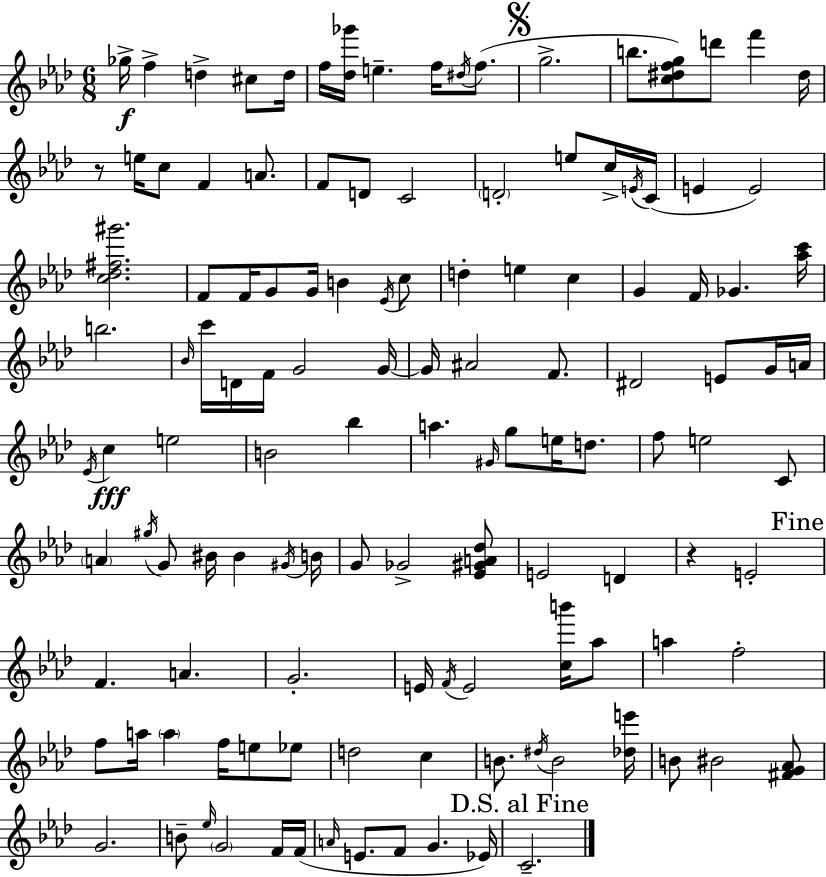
Gb5/s F5/q D5/q C#5/e D5/s F5/s [Db5,Gb6]/s E5/q. F5/s {D#5/s} F5/e. G5/h. B5/e. [C5,D#5,F5,G5]/e D6/e F6/q D#5/s R/e E5/s C5/e F4/q A4/e. F4/e D4/e C4/h D4/h E5/e C5/s {E4/s} C4/s E4/q E4/h [C5,Db5,F#5,G#6]/h. F4/e F4/s G4/e G4/s B4/q {Eb4/s} C5/e D5/q E5/q C5/q G4/q F4/s Gb4/q. [Ab5,C6]/s B5/h. {Bb4/s} C6/s D4/s F4/s G4/h G4/s G4/s A#4/h F4/e. D#4/h E4/e G4/s A4/s {Eb4/s} C5/q E5/h B4/h Bb5/q A5/q. {G#4/s} G5/e E5/s D5/e. F5/e E5/h C4/e A4/q {G#5/s} G4/e B#4/s B#4/q {G#4/s} B4/s G4/e Gb4/h [Eb4,G#4,A4,Db5]/e E4/h D4/q R/q E4/h F4/q. A4/q. G4/h. E4/s {F4/s} E4/h [C5,B6]/s Ab5/e A5/q F5/h F5/e A5/s A5/q F5/s E5/e Eb5/e D5/h C5/q B4/e. {D#5/s} B4/h [Db5,E6]/s B4/e B#4/h [F#4,G4,Ab4]/e G4/h. B4/e {Eb5/s} G4/h F4/s F4/s {A4/s} E4/e. F4/e G4/q. Eb4/s C4/h.